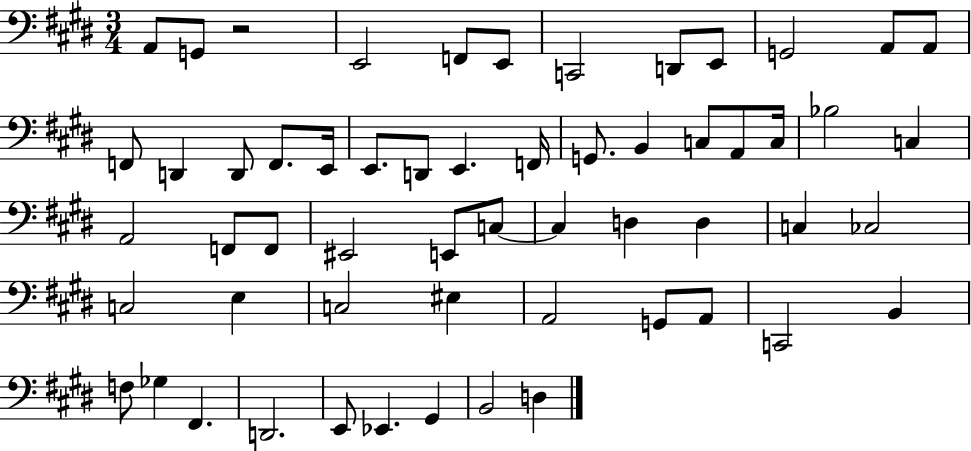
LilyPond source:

{
  \clef bass
  \numericTimeSignature
  \time 3/4
  \key e \major
  a,8 g,8 r2 | e,2 f,8 e,8 | c,2 d,8 e,8 | g,2 a,8 a,8 | \break f,8 d,4 d,8 f,8. e,16 | e,8. d,8 e,4. f,16 | g,8. b,4 c8 a,8 c16 | bes2 c4 | \break a,2 f,8 f,8 | eis,2 e,8 c8~ | c4 d4 d4 | c4 ces2 | \break c2 e4 | c2 eis4 | a,2 g,8 a,8 | c,2 b,4 | \break f8 ges4 fis,4. | d,2. | e,8 ees,4. gis,4 | b,2 d4 | \break \bar "|."
}